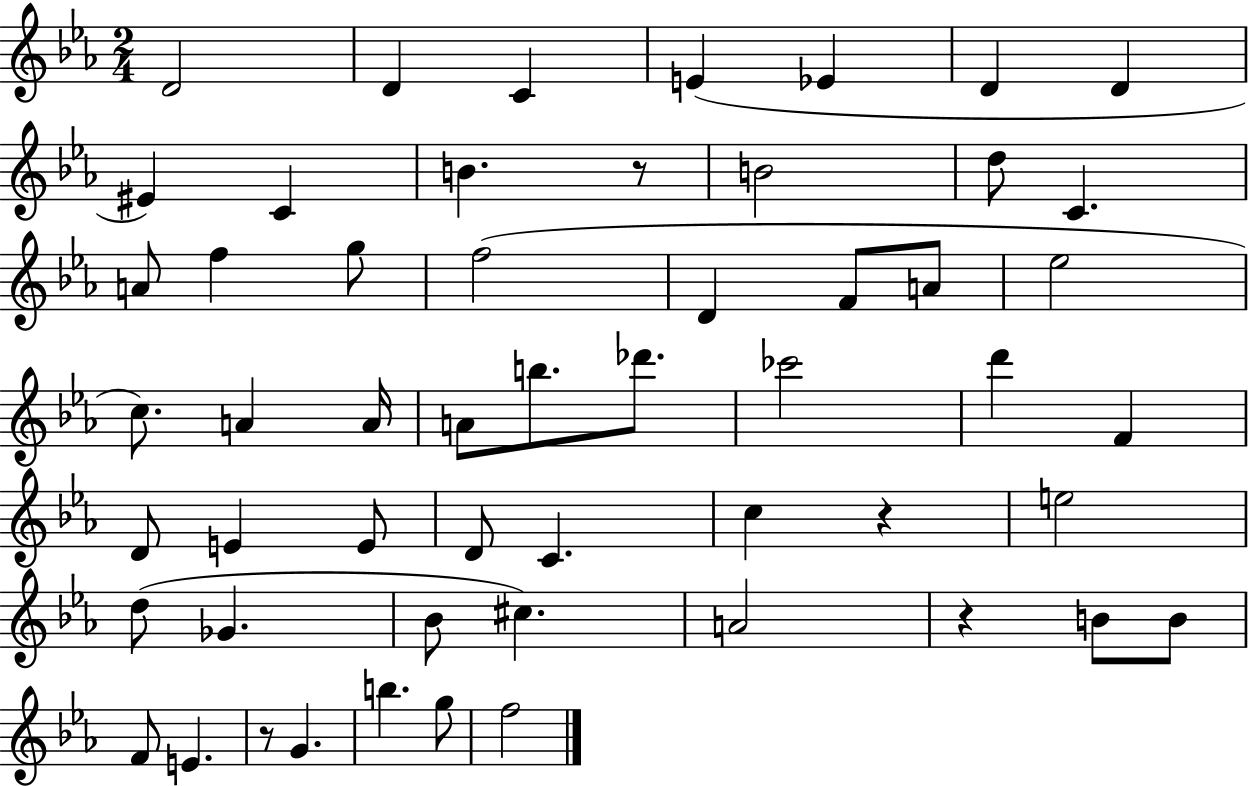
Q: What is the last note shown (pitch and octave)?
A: F5